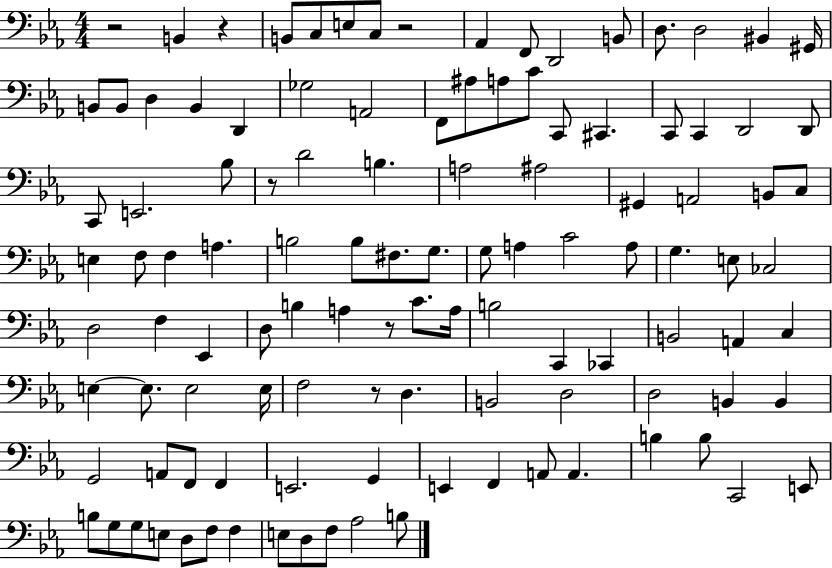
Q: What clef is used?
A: bass